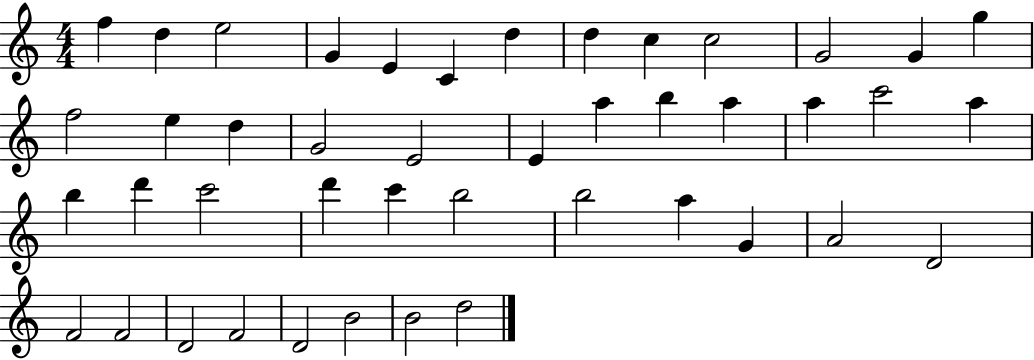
X:1
T:
M:4/4
L:1/8
K:C
f2 d2 e4 | G2 E2 C2 d2 | d2 c2 c4 | G4 G2 g2 |
f4 e2 d2 | G4 E4 | E2 a2 b2 a2 | a2 c'4 a2 |
b2 d'2 c'4 | d'2 c'2 b4 | b4 a2 G2 | A4 D4 |
F4 F4 | D4 F4 | D4 B4 | B4 d4 |]